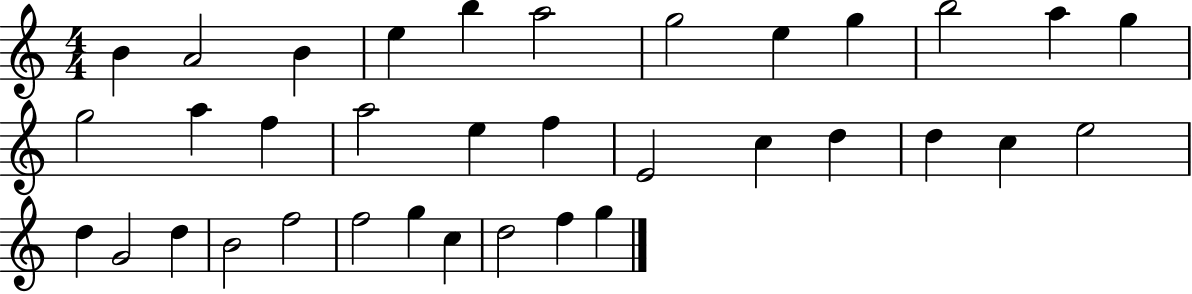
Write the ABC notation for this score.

X:1
T:
M:4/4
L:1/8
K:C
B2 A4 B2 | e2 b2 a4 | g4 e2 g2 | b4 a2 g2 |
g4 a2 f2 | a4 e2 f2 | E4 c2 d2 | d2 c2 e4 |
d2 G4 d2 | B4 f4 | f4 g2 c2 | d4 f2 g2 |]